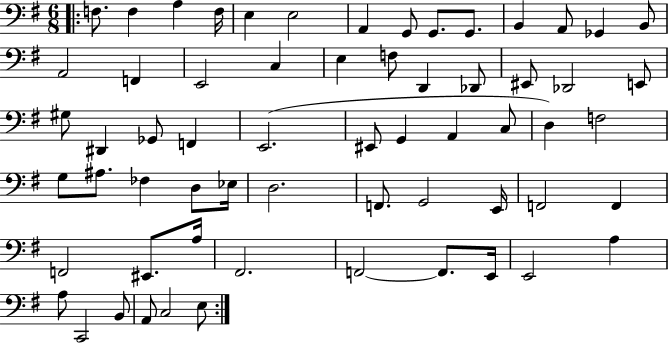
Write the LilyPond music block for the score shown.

{
  \clef bass
  \numericTimeSignature
  \time 6/8
  \key g \major
  \repeat volta 2 { \bar ".|:" f8. f4 a4 f16 | e4 e2 | a,4 g,8 g,8. g,8. | b,4 a,8 ges,4 b,8 | \break a,2 f,4 | e,2 c4 | e4 f8 d,4 des,8 | eis,8 des,2 e,8 | \break gis8 dis,4 ges,8 f,4 | e,2.( | eis,8 g,4 a,4 c8 | d4) f2 | \break g8 ais8. fes4 d8 ees16 | d2. | f,8. g,2 e,16 | f,2 f,4 | \break f,2 eis,8. a16 | fis,2. | f,2~ f,8. e,16 | e,2 a4 | \break a8 c,2 b,8 | a,8 c2 e8 | }
}